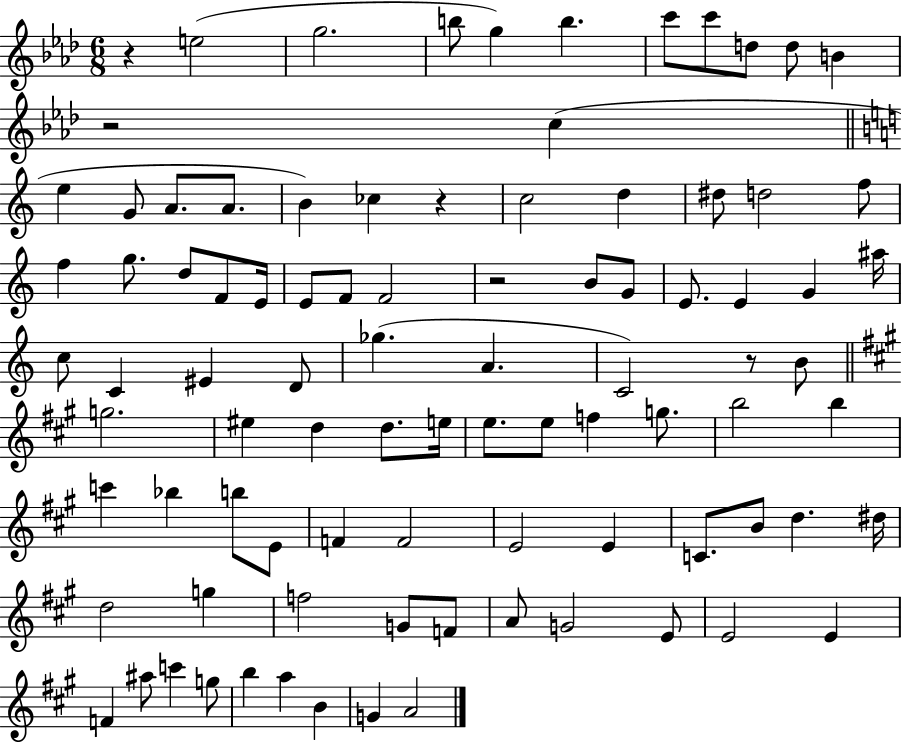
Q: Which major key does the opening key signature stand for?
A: Ab major